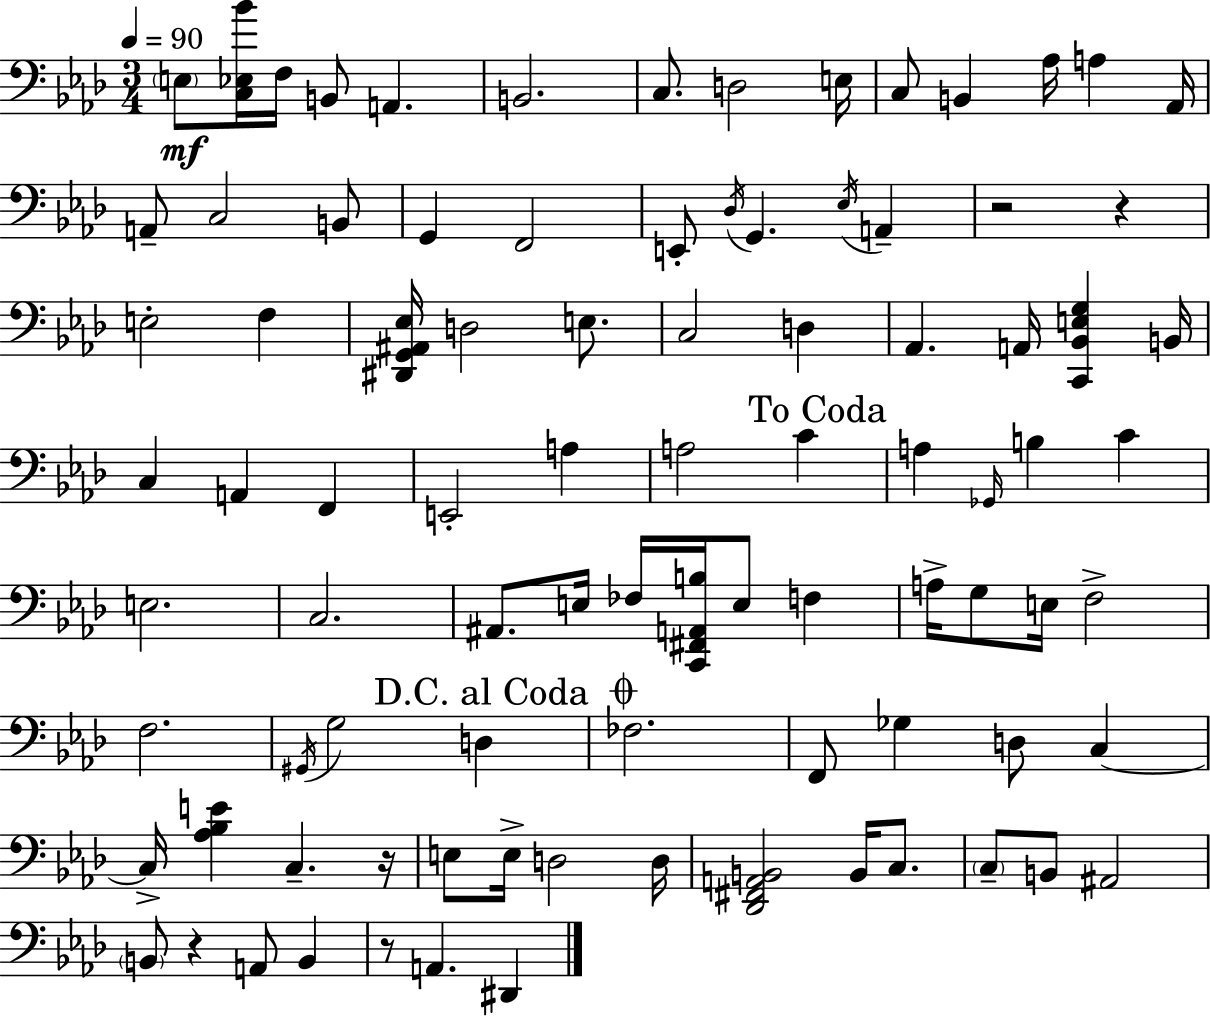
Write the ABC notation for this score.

X:1
T:
M:3/4
L:1/8
Q:1/4=90
K:Ab clef=bass
!mf!=E, [C,_E,B]/2 F,/2 =B,, =A,,3 | =B,,6 | C,3/2 =D,4 =E,/2 | C, =B,,2 A,/2 =A,2 _A,,/2 |
!tenuto!=A,, C,4 =B,, | G,,2 F,,4 | .=E,, {/D,/2} G,,3 {/_E,/2} !tenuto!=A,,2 | z4 z2 |
.=E,4 F,2 | [^D,,G,,^A,,E,]/2 =D,4 =E,3/2 | C,4 =D,2 | A,,3 =A,,/2 [C,,B,,=E,G,]2 =B,,/2 |
C,2 =A,,2 F,,2 | .=E,,4 =A,2 | =A,4 C2 "^To Coda"| =A,2 {_G,,/2} =B,2 C2 |
=E,6 | C,6 | ^A,,3/2 =E,/2 _F,/2 [C,,^F,,=A,,=B,]/2 =E, =F,2 | !accent!=A,/2 G, =E,/2 !accent!F,4 |
F,6 | {/^G,,/2} =G,4 =D,2 "^D.C. al Coda"| !coda!_F,6 | F,, _G,2 =D, C,2- |
!accent!C,/2 [A,B,=E]2 !tenuto!C,3 z/2 | =E, !accent!=E,/2 =D,4 =D,/2 | [D,,^F,,=A,,=B,,]4 =B,,/2 C,3/2 | !tenuto!C, =B,, ^A,,4 |
=B,, z2 =A,, =B,,2 | z =A,,3 ^D,,2 |]